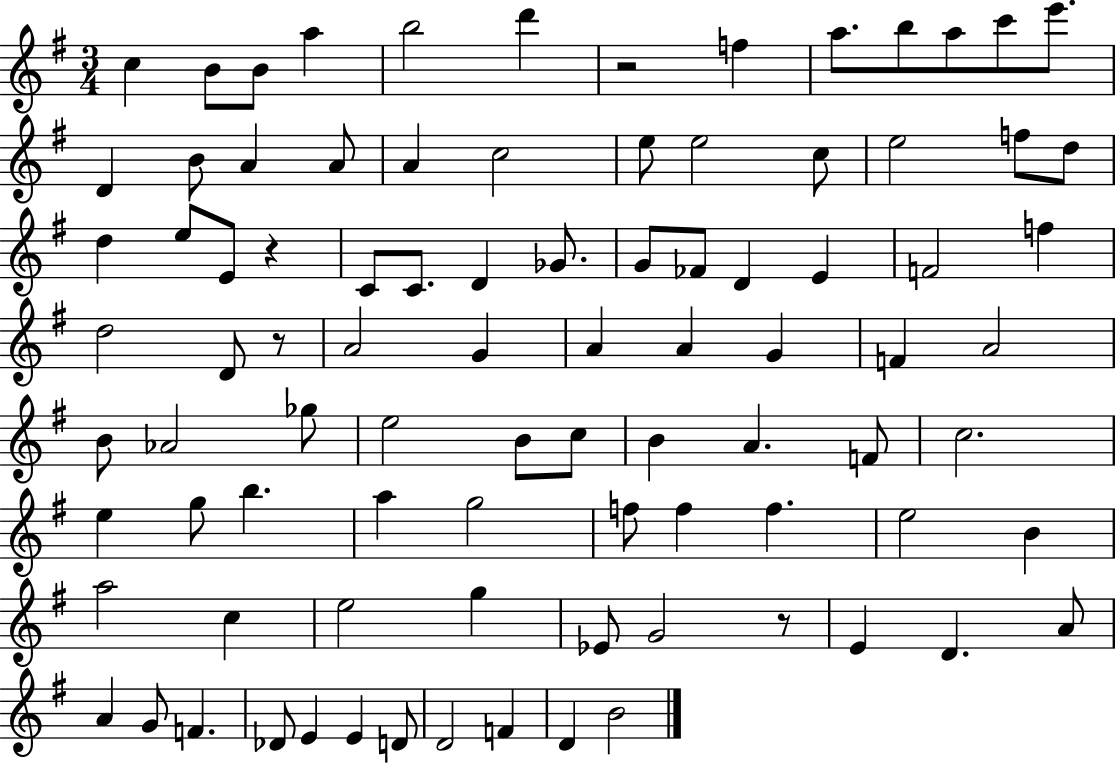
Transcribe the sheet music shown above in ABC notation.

X:1
T:
M:3/4
L:1/8
K:G
c2 B B a2 | b4 d'2 | z4 =f2 | a3/2 b a c' e'3/2 |
D2 B A2 A | A2 c4 | e e4 c | e4 =f d |
d2 e E z2 | C C3/2 D2 _G3/2 | G _F D2 E2 | =F4 =f2 |
d4 D z | A4 G2 | A2 A2 G2 | =F2 A4 |
B _A4 _g | e4 B c | B2 A3 =F | c6 |
e2 g b3 | a2 g4 | =f =f2 =f3 | e4 B2 |
a4 c2 | e4 g2 | _E G4 z | E2 D3 A |
A2 G =F3 | _D E2 E2 =D | D4 =F2 | D2 B4 |]